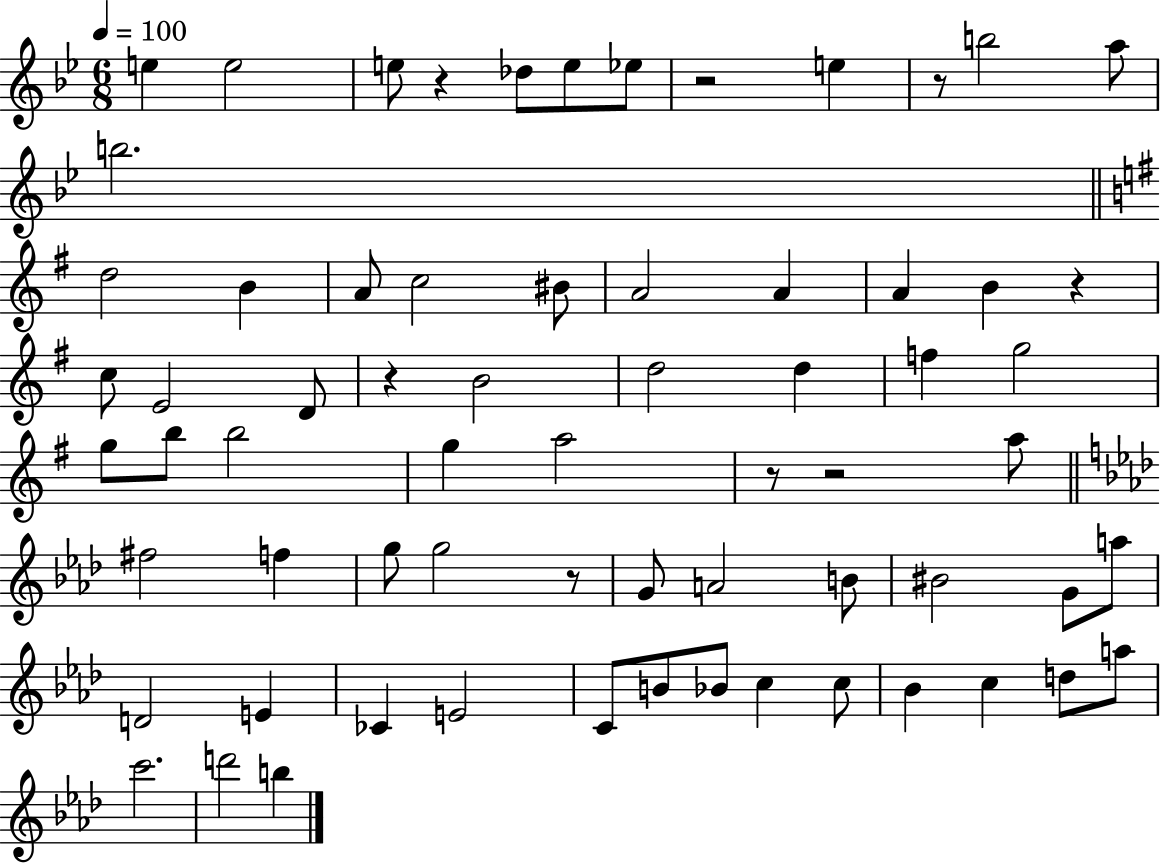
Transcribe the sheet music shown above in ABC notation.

X:1
T:
M:6/8
L:1/8
Q:1/4=100
K:Bb
=e2 =e4 | =e z2 _d =e _e | z4 =e2 | z =b4 a |
=b6 ||
K:G
d4 B2 | A c4 ^B | A4 A2 | A2 B2 z2 |
c E4 D | z2 B4 | d4 d2 | =f2 g4 |
g b b4 | g2 a4 | z z4 a ||
K:Ab
^f4 =f2 | g g4 z | G =A4 =B | ^B4 G =a |
=D4 =E2 | _C2 =E4 | C =B _B c2 c | B2 c2 =d =a |
c'6 | =d'4 =b2 |]